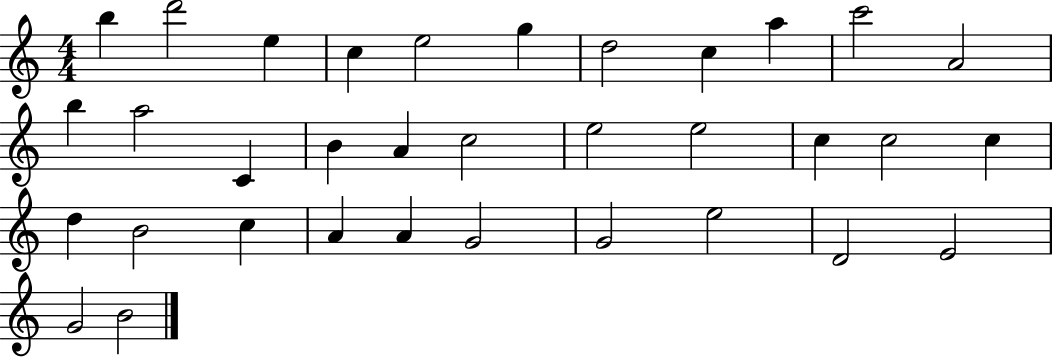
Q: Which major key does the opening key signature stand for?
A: C major